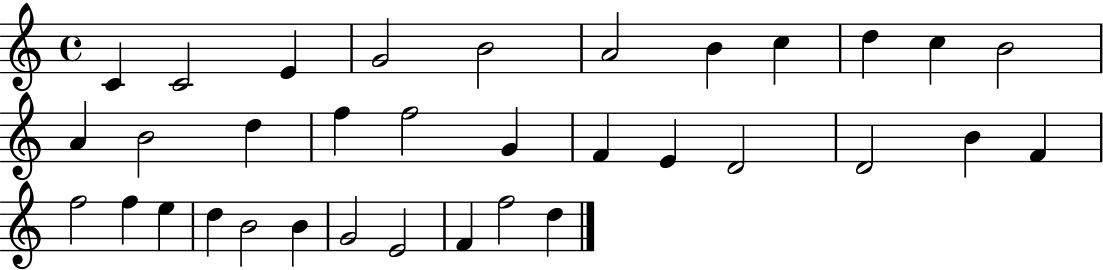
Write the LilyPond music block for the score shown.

{
  \clef treble
  \time 4/4
  \defaultTimeSignature
  \key c \major
  c'4 c'2 e'4 | g'2 b'2 | a'2 b'4 c''4 | d''4 c''4 b'2 | \break a'4 b'2 d''4 | f''4 f''2 g'4 | f'4 e'4 d'2 | d'2 b'4 f'4 | \break f''2 f''4 e''4 | d''4 b'2 b'4 | g'2 e'2 | f'4 f''2 d''4 | \break \bar "|."
}